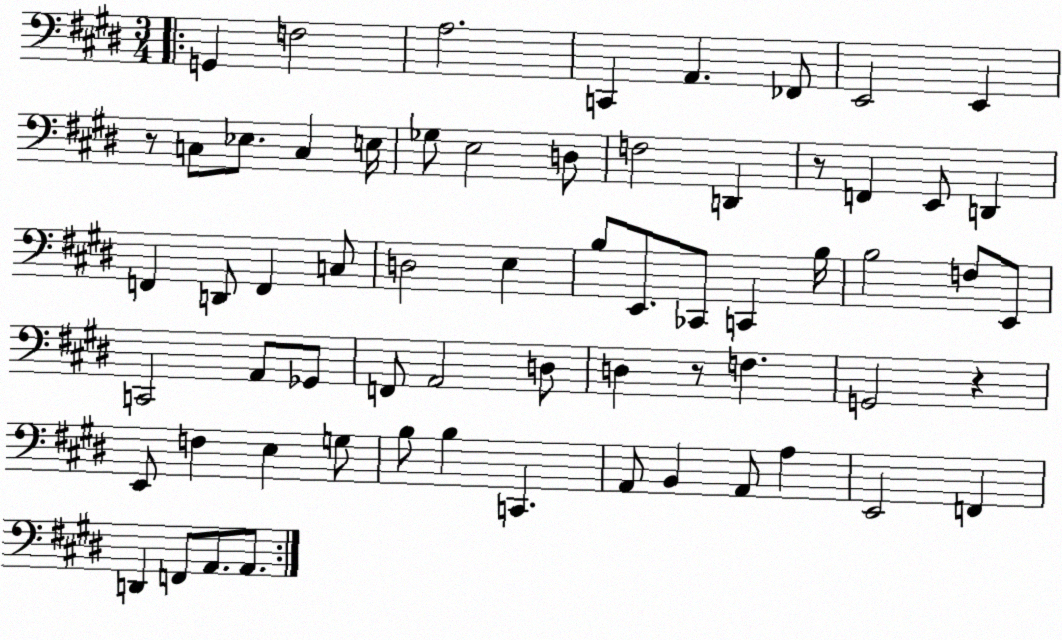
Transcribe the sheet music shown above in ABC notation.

X:1
T:
M:3/4
L:1/8
K:E clef=bass
|: =G,,2 =F,4 | A,6 | =C,,2 A,,3 _F,, | E,,4 E,,2 |
z =C, _E,3/2 =C,2 =E,/2 | _G, E,4 =D, | =F,4 =D,,2 | z =F,,2 E,, =D,,2 |
=F,,2 =D,, =F,,2 =C, | =D,4 E,2 | B, E,,3/2 _C,, =C,,2 B,/2 | B,4 =F, E,, |
=C,,4 A,, _G,, | =F,, A,,4 =D, | =D,2 z =F,3 | =G,,4 z2 |
E,, =F,2 E,2 =G, | B, B,2 =C,,3 | A,, B,,2 A,, A,2 | E,,4 =F,,2 |
=D,,2 =F,, A,,3/2 A,,3/2 :|